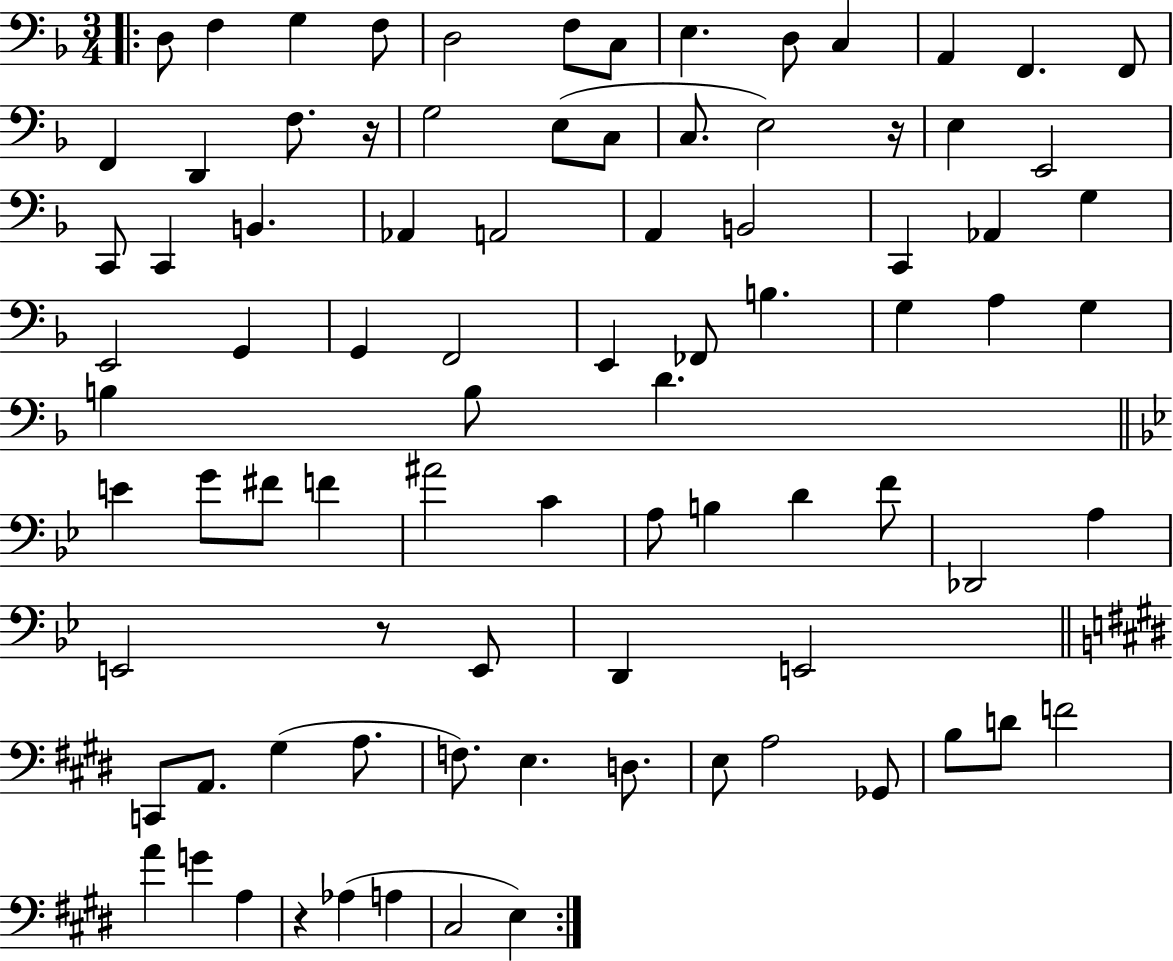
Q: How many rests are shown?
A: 4